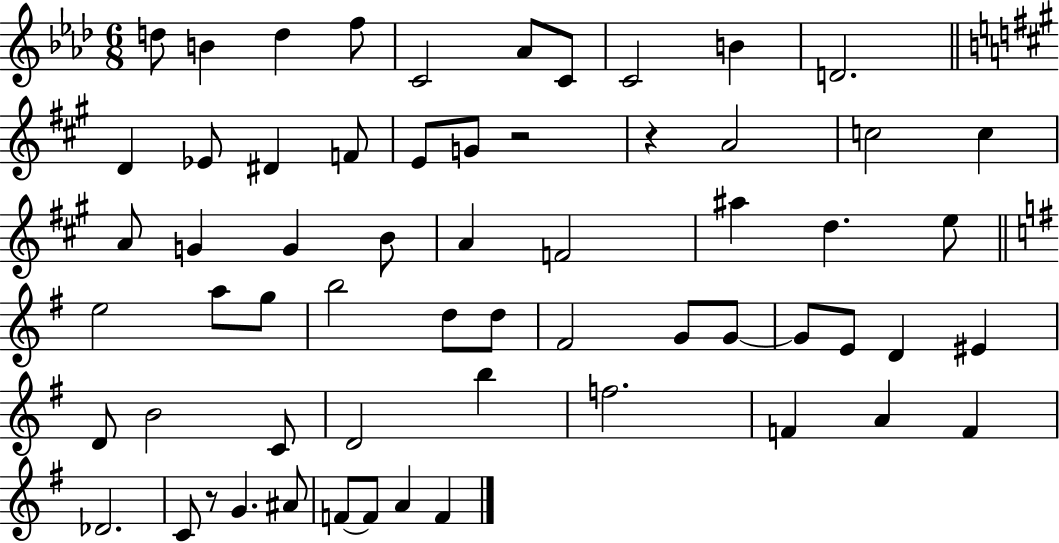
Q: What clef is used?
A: treble